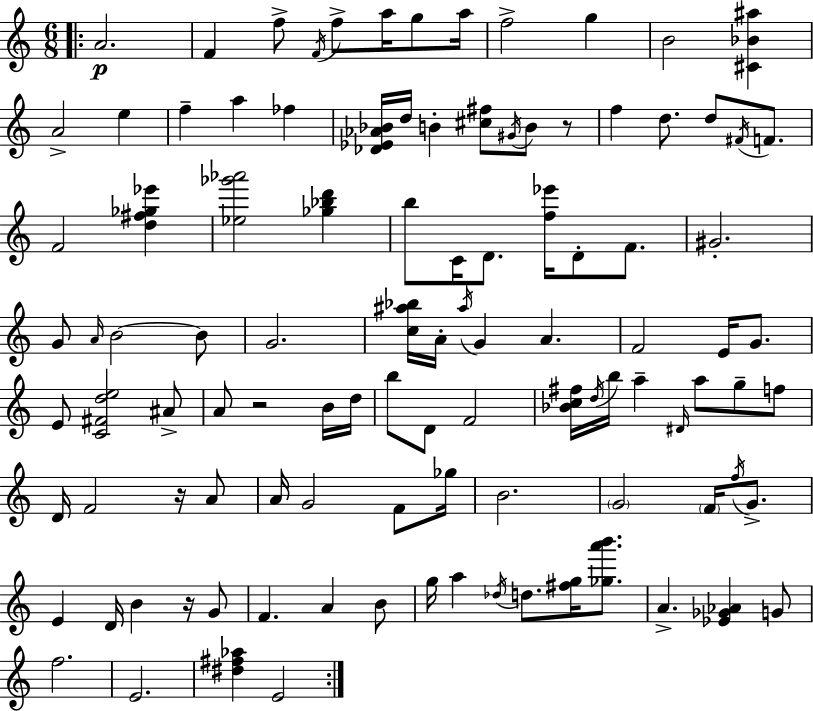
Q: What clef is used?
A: treble